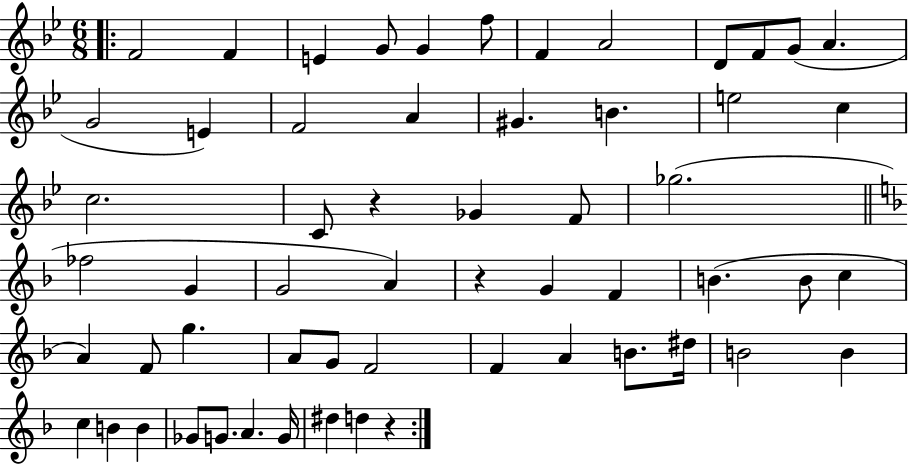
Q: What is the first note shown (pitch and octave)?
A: F4